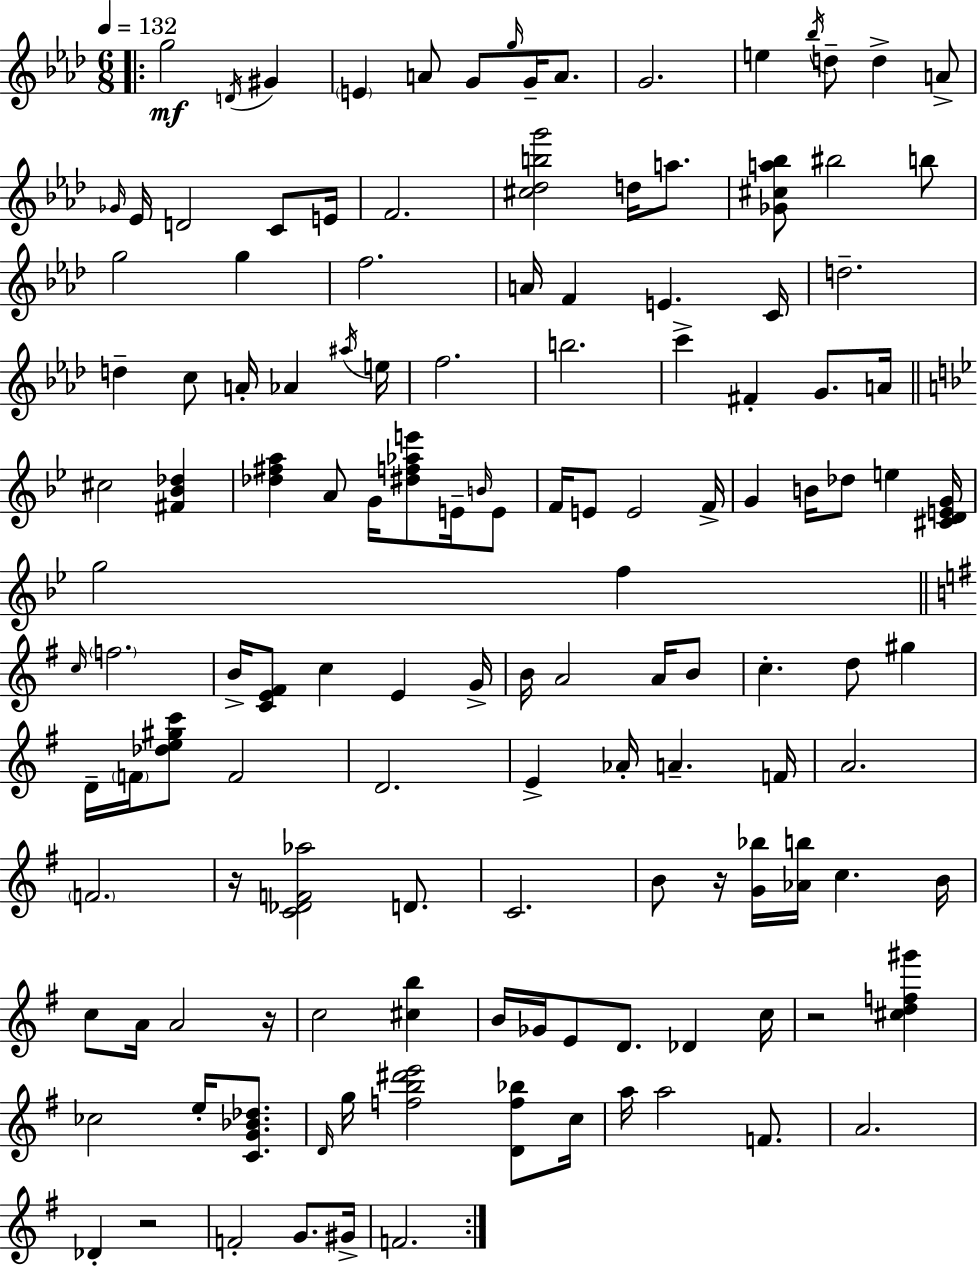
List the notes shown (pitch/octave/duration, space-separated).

G5/h {D4/s} G#4/q E4/q A4/e G4/e {G5/s} G4/s A4/e. G4/h. E5/q {Bb5/s} D5/e D5/q A4/e {Gb4/s} Eb4/s D4/h C4/e E4/s F4/h. [C#5,Db5,B5,G6]/h D5/s A5/e. [Gb4,C#5,A5,Bb5]/e B#5/h B5/e G5/h G5/q F5/h. A4/s F4/q E4/q. C4/s D5/h. D5/q C5/e A4/s Ab4/q {A#5/s} E5/s F5/h. B5/h. C6/q F#4/q G4/e. A4/s C#5/h [F#4,Bb4,Db5]/q [Db5,F#5,A5]/q A4/e G4/s [D#5,F5,Ab5,E6]/e E4/s {B4/s} E4/e F4/s E4/e E4/h F4/s G4/q B4/s Db5/e E5/q [C#4,D4,E4,G4]/s G5/h F5/q {C5/s} F5/h. B4/s [C4,E4,F#4]/e C5/q E4/q G4/s B4/s A4/h A4/s B4/e C5/q. D5/e G#5/q D4/s F4/s [Db5,E5,G#5,C6]/e F4/h D4/h. E4/q Ab4/s A4/q. F4/s A4/h. F4/h. R/s [C4,Db4,F4,Ab5]/h D4/e. C4/h. B4/e R/s [G4,Bb5]/s [Ab4,B5]/s C5/q. B4/s C5/e A4/s A4/h R/s C5/h [C#5,B5]/q B4/s Gb4/s E4/e D4/e. Db4/q C5/s R/h [C#5,D5,F5,G#6]/q Cb5/h E5/s [C4,G4,Bb4,Db5]/e. {D4/s} G5/s [F5,B5,D#6,E6]/h [D4,F5,Bb5]/e C5/s A5/s A5/h F4/e. A4/h. Db4/q R/h F4/h G4/e. G#4/s F4/h.